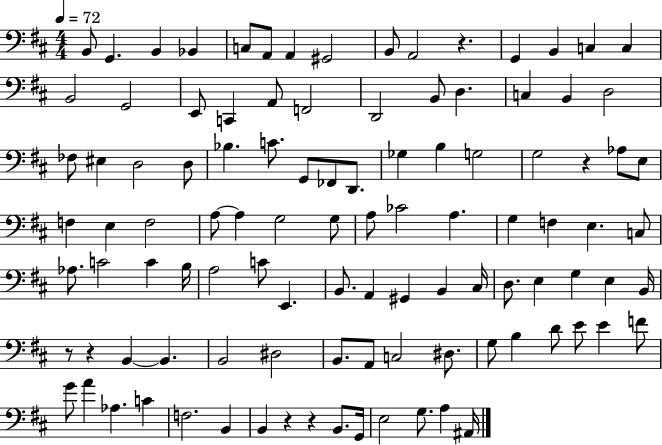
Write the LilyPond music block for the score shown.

{
  \clef bass
  \numericTimeSignature
  \time 4/4
  \key d \major
  \tempo 4 = 72
  b,8 g,4. b,4 bes,4 | c8 a,8 a,4 gis,2 | b,8 a,2 r4. | g,4 b,4 c4 c4 | \break b,2 g,2 | e,8 c,4 a,8 f,2 | d,2 b,8 d4. | c4 b,4 d2 | \break fes8 eis4 d2 d8 | bes4. c'8. g,8 fes,8 d,8. | ges4 b4 g2 | g2 r4 aes8 e8 | \break f4 e4 f2 | a8~ a4 g2 g8 | a8 ces'2 a4. | g4 f4 e4. c8 | \break aes8. c'2 c'4 b16 | a2 c'8 e,4. | b,8. a,4 gis,4 b,4 cis16 | d8. e4 g4 e4 b,16 | \break r8 r4 b,4~ b,4. | b,2 dis2 | b,8. a,8 c2 dis8. | g8 b4 d'8 e'8 e'4 f'8 | \break g'8 a'4 aes4. c'4 | f2. b,4 | b,4 r4 r4 b,8. g,16 | e2 g8. a4 ais,16 | \break \bar "|."
}